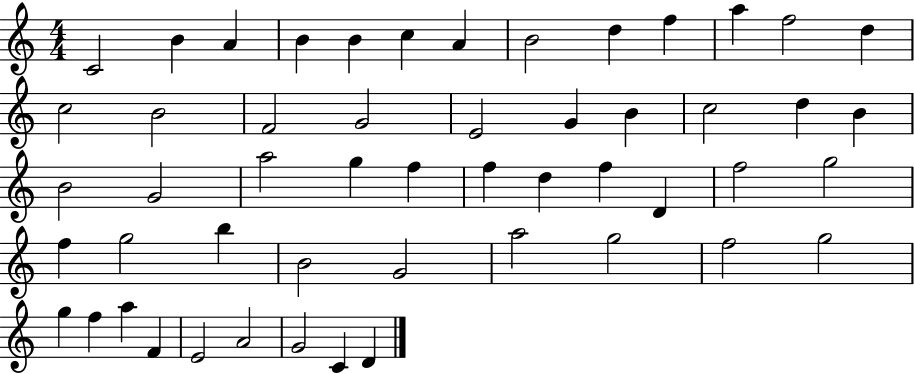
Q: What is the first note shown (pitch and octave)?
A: C4